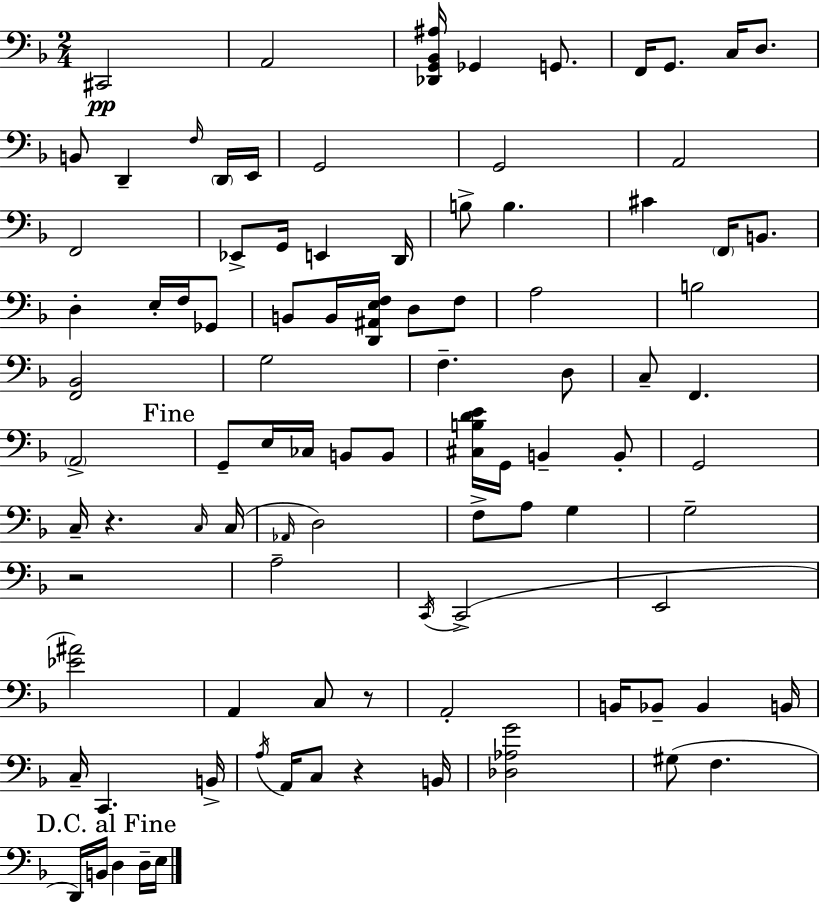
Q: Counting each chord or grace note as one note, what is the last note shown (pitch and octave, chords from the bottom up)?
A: E3